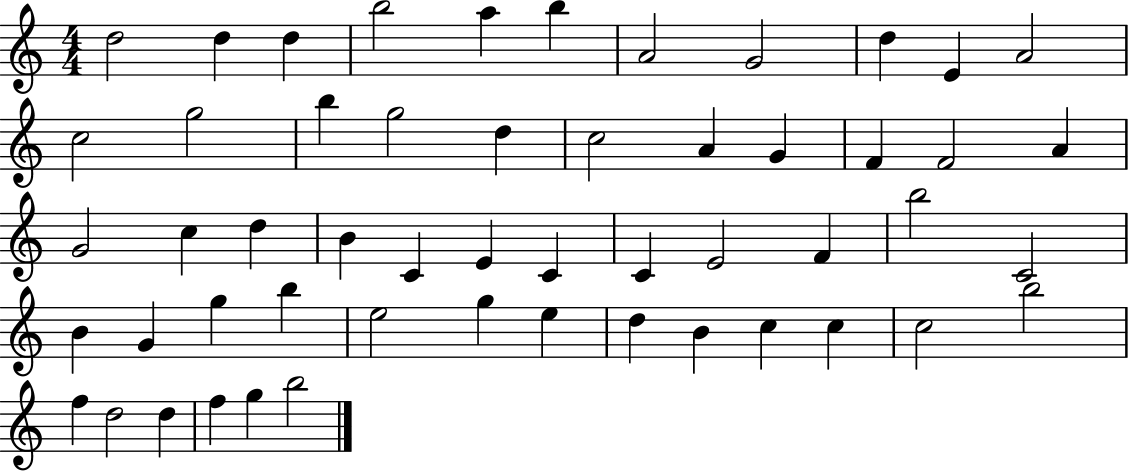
X:1
T:
M:4/4
L:1/8
K:C
d4 d2 d2 | b4 a2 b2 | A4 G4 | d2 E2 A4 |
c4 g4 | b2 g4 d2 | c4 A2 G2 | F2 F4 A2 |
G4 c2 d2 | B2 C2 E2 C2 | C2 E4 F2 | b4 C4 |
B2 G2 g2 b2 | e4 g2 e2 | d2 B2 c2 c2 | c4 b4 |
f2 d4 d2 | f2 g2 b4 |]